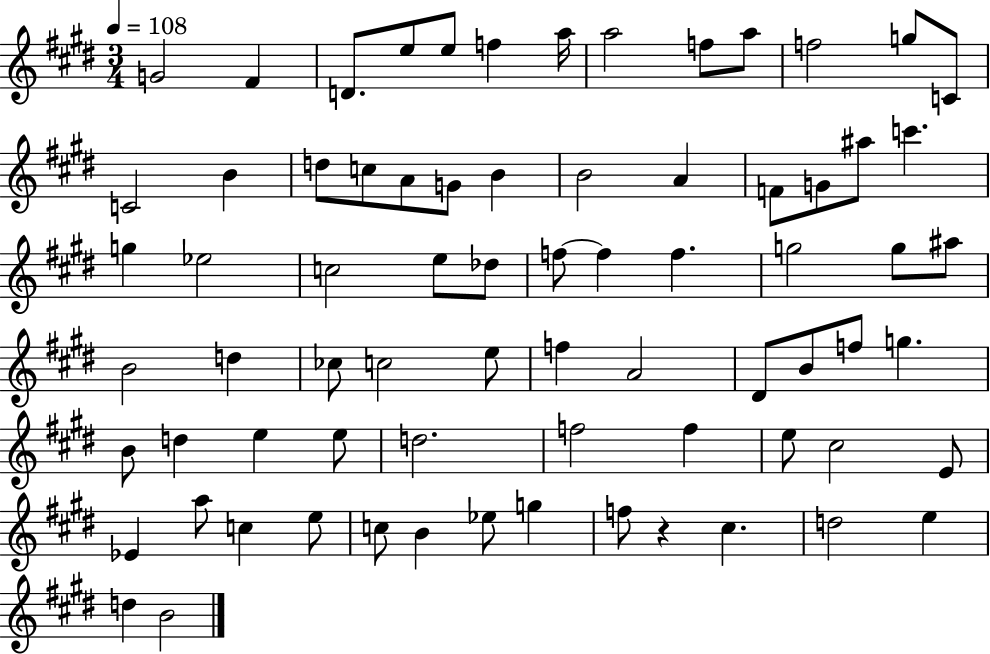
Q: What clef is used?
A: treble